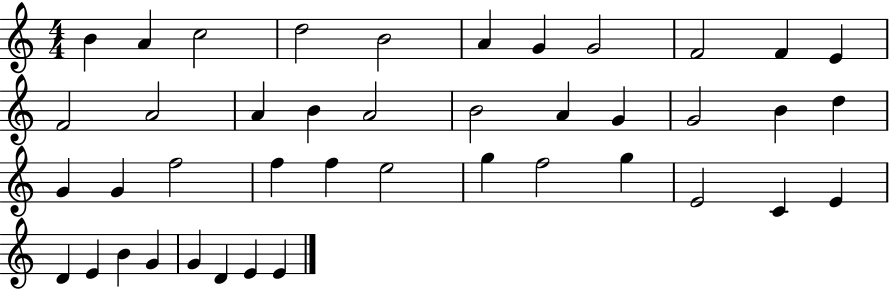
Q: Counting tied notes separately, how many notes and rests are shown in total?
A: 42